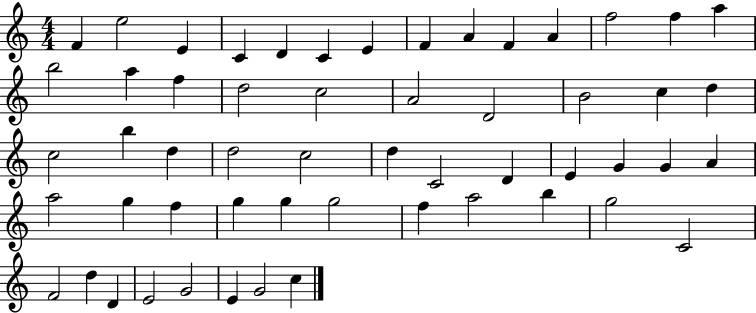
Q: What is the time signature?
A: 4/4